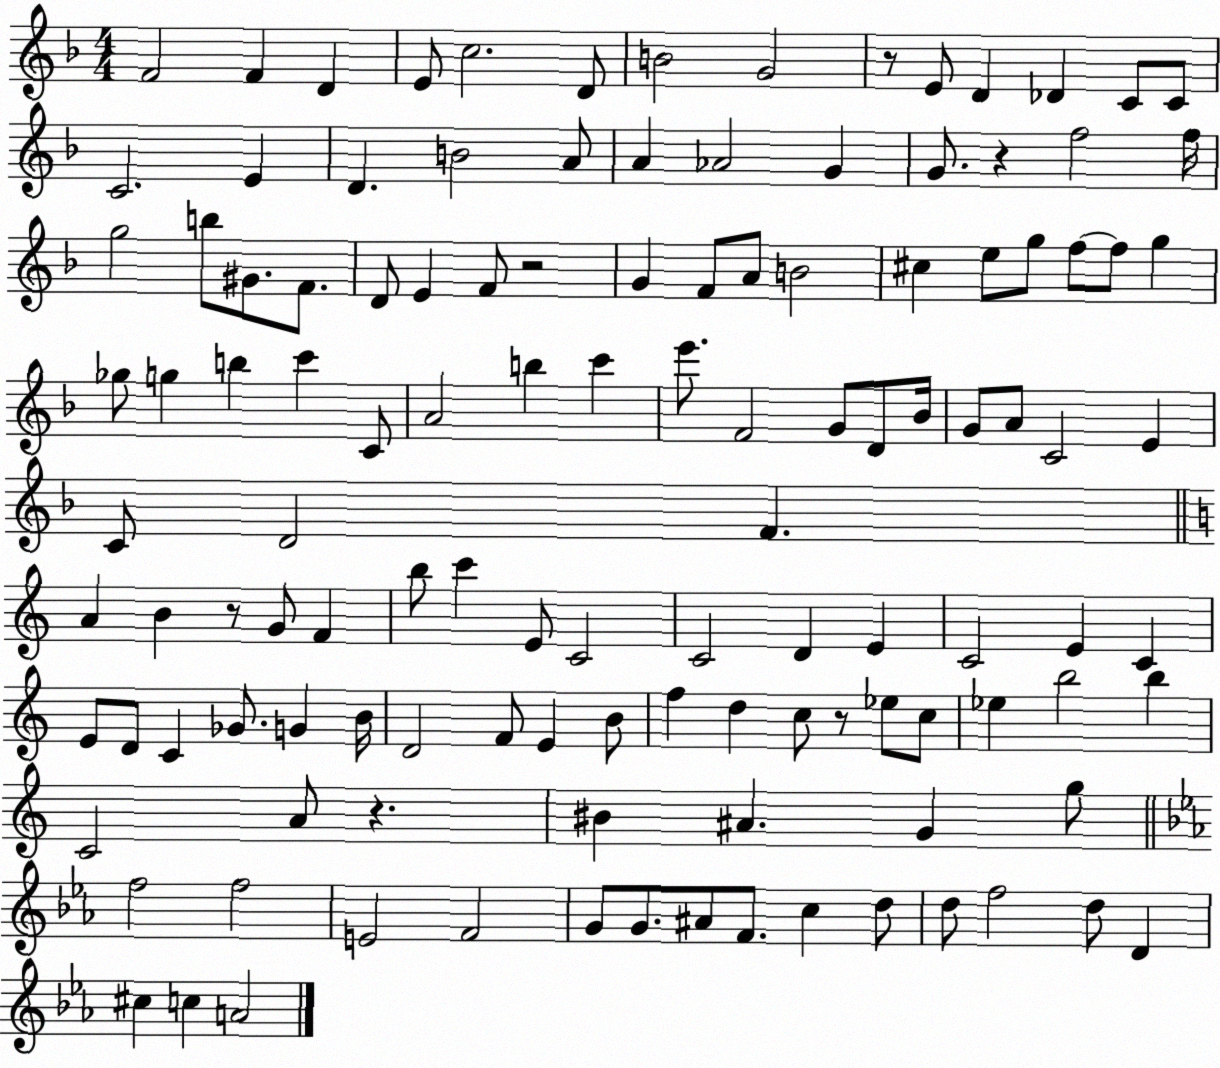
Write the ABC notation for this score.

X:1
T:
M:4/4
L:1/8
K:F
F4 F2 D2 | E c6 D | =B4 G4 | z E D2 _D2 C C |
C6 E2 | D3 =B4 A | A2 _A4 G2 | G3/2 z2 f4 f/2 |
g4 =b ^G3/2 F3/2 | D E2 F z4 | G2 F A =B4 | ^c2 e g f- f g2 |
_g =g2 =b2 c'2 C | A4 =b2 c'2 | e'3/2 F4 G D B/2 | G A C4 E2 |
C D4 F3 ||
K:C
A2 B2 z G F2 | b c'2 E C4 | C4 D2 E2 | C4 E2 C2 |
E D C2 _G3/2 =G2 B/2 | D4 F E2 B | f2 d2 c z _e c | _e2 b4 b2 |
C4 A z3 | ^B2 ^A3 G2 g ||
K:Cm
f4 f4 | =E4 F4 | G G3/2 ^A F3/2 c2 d | d f4 d D2 |
^c2 =c2 =A4 |]